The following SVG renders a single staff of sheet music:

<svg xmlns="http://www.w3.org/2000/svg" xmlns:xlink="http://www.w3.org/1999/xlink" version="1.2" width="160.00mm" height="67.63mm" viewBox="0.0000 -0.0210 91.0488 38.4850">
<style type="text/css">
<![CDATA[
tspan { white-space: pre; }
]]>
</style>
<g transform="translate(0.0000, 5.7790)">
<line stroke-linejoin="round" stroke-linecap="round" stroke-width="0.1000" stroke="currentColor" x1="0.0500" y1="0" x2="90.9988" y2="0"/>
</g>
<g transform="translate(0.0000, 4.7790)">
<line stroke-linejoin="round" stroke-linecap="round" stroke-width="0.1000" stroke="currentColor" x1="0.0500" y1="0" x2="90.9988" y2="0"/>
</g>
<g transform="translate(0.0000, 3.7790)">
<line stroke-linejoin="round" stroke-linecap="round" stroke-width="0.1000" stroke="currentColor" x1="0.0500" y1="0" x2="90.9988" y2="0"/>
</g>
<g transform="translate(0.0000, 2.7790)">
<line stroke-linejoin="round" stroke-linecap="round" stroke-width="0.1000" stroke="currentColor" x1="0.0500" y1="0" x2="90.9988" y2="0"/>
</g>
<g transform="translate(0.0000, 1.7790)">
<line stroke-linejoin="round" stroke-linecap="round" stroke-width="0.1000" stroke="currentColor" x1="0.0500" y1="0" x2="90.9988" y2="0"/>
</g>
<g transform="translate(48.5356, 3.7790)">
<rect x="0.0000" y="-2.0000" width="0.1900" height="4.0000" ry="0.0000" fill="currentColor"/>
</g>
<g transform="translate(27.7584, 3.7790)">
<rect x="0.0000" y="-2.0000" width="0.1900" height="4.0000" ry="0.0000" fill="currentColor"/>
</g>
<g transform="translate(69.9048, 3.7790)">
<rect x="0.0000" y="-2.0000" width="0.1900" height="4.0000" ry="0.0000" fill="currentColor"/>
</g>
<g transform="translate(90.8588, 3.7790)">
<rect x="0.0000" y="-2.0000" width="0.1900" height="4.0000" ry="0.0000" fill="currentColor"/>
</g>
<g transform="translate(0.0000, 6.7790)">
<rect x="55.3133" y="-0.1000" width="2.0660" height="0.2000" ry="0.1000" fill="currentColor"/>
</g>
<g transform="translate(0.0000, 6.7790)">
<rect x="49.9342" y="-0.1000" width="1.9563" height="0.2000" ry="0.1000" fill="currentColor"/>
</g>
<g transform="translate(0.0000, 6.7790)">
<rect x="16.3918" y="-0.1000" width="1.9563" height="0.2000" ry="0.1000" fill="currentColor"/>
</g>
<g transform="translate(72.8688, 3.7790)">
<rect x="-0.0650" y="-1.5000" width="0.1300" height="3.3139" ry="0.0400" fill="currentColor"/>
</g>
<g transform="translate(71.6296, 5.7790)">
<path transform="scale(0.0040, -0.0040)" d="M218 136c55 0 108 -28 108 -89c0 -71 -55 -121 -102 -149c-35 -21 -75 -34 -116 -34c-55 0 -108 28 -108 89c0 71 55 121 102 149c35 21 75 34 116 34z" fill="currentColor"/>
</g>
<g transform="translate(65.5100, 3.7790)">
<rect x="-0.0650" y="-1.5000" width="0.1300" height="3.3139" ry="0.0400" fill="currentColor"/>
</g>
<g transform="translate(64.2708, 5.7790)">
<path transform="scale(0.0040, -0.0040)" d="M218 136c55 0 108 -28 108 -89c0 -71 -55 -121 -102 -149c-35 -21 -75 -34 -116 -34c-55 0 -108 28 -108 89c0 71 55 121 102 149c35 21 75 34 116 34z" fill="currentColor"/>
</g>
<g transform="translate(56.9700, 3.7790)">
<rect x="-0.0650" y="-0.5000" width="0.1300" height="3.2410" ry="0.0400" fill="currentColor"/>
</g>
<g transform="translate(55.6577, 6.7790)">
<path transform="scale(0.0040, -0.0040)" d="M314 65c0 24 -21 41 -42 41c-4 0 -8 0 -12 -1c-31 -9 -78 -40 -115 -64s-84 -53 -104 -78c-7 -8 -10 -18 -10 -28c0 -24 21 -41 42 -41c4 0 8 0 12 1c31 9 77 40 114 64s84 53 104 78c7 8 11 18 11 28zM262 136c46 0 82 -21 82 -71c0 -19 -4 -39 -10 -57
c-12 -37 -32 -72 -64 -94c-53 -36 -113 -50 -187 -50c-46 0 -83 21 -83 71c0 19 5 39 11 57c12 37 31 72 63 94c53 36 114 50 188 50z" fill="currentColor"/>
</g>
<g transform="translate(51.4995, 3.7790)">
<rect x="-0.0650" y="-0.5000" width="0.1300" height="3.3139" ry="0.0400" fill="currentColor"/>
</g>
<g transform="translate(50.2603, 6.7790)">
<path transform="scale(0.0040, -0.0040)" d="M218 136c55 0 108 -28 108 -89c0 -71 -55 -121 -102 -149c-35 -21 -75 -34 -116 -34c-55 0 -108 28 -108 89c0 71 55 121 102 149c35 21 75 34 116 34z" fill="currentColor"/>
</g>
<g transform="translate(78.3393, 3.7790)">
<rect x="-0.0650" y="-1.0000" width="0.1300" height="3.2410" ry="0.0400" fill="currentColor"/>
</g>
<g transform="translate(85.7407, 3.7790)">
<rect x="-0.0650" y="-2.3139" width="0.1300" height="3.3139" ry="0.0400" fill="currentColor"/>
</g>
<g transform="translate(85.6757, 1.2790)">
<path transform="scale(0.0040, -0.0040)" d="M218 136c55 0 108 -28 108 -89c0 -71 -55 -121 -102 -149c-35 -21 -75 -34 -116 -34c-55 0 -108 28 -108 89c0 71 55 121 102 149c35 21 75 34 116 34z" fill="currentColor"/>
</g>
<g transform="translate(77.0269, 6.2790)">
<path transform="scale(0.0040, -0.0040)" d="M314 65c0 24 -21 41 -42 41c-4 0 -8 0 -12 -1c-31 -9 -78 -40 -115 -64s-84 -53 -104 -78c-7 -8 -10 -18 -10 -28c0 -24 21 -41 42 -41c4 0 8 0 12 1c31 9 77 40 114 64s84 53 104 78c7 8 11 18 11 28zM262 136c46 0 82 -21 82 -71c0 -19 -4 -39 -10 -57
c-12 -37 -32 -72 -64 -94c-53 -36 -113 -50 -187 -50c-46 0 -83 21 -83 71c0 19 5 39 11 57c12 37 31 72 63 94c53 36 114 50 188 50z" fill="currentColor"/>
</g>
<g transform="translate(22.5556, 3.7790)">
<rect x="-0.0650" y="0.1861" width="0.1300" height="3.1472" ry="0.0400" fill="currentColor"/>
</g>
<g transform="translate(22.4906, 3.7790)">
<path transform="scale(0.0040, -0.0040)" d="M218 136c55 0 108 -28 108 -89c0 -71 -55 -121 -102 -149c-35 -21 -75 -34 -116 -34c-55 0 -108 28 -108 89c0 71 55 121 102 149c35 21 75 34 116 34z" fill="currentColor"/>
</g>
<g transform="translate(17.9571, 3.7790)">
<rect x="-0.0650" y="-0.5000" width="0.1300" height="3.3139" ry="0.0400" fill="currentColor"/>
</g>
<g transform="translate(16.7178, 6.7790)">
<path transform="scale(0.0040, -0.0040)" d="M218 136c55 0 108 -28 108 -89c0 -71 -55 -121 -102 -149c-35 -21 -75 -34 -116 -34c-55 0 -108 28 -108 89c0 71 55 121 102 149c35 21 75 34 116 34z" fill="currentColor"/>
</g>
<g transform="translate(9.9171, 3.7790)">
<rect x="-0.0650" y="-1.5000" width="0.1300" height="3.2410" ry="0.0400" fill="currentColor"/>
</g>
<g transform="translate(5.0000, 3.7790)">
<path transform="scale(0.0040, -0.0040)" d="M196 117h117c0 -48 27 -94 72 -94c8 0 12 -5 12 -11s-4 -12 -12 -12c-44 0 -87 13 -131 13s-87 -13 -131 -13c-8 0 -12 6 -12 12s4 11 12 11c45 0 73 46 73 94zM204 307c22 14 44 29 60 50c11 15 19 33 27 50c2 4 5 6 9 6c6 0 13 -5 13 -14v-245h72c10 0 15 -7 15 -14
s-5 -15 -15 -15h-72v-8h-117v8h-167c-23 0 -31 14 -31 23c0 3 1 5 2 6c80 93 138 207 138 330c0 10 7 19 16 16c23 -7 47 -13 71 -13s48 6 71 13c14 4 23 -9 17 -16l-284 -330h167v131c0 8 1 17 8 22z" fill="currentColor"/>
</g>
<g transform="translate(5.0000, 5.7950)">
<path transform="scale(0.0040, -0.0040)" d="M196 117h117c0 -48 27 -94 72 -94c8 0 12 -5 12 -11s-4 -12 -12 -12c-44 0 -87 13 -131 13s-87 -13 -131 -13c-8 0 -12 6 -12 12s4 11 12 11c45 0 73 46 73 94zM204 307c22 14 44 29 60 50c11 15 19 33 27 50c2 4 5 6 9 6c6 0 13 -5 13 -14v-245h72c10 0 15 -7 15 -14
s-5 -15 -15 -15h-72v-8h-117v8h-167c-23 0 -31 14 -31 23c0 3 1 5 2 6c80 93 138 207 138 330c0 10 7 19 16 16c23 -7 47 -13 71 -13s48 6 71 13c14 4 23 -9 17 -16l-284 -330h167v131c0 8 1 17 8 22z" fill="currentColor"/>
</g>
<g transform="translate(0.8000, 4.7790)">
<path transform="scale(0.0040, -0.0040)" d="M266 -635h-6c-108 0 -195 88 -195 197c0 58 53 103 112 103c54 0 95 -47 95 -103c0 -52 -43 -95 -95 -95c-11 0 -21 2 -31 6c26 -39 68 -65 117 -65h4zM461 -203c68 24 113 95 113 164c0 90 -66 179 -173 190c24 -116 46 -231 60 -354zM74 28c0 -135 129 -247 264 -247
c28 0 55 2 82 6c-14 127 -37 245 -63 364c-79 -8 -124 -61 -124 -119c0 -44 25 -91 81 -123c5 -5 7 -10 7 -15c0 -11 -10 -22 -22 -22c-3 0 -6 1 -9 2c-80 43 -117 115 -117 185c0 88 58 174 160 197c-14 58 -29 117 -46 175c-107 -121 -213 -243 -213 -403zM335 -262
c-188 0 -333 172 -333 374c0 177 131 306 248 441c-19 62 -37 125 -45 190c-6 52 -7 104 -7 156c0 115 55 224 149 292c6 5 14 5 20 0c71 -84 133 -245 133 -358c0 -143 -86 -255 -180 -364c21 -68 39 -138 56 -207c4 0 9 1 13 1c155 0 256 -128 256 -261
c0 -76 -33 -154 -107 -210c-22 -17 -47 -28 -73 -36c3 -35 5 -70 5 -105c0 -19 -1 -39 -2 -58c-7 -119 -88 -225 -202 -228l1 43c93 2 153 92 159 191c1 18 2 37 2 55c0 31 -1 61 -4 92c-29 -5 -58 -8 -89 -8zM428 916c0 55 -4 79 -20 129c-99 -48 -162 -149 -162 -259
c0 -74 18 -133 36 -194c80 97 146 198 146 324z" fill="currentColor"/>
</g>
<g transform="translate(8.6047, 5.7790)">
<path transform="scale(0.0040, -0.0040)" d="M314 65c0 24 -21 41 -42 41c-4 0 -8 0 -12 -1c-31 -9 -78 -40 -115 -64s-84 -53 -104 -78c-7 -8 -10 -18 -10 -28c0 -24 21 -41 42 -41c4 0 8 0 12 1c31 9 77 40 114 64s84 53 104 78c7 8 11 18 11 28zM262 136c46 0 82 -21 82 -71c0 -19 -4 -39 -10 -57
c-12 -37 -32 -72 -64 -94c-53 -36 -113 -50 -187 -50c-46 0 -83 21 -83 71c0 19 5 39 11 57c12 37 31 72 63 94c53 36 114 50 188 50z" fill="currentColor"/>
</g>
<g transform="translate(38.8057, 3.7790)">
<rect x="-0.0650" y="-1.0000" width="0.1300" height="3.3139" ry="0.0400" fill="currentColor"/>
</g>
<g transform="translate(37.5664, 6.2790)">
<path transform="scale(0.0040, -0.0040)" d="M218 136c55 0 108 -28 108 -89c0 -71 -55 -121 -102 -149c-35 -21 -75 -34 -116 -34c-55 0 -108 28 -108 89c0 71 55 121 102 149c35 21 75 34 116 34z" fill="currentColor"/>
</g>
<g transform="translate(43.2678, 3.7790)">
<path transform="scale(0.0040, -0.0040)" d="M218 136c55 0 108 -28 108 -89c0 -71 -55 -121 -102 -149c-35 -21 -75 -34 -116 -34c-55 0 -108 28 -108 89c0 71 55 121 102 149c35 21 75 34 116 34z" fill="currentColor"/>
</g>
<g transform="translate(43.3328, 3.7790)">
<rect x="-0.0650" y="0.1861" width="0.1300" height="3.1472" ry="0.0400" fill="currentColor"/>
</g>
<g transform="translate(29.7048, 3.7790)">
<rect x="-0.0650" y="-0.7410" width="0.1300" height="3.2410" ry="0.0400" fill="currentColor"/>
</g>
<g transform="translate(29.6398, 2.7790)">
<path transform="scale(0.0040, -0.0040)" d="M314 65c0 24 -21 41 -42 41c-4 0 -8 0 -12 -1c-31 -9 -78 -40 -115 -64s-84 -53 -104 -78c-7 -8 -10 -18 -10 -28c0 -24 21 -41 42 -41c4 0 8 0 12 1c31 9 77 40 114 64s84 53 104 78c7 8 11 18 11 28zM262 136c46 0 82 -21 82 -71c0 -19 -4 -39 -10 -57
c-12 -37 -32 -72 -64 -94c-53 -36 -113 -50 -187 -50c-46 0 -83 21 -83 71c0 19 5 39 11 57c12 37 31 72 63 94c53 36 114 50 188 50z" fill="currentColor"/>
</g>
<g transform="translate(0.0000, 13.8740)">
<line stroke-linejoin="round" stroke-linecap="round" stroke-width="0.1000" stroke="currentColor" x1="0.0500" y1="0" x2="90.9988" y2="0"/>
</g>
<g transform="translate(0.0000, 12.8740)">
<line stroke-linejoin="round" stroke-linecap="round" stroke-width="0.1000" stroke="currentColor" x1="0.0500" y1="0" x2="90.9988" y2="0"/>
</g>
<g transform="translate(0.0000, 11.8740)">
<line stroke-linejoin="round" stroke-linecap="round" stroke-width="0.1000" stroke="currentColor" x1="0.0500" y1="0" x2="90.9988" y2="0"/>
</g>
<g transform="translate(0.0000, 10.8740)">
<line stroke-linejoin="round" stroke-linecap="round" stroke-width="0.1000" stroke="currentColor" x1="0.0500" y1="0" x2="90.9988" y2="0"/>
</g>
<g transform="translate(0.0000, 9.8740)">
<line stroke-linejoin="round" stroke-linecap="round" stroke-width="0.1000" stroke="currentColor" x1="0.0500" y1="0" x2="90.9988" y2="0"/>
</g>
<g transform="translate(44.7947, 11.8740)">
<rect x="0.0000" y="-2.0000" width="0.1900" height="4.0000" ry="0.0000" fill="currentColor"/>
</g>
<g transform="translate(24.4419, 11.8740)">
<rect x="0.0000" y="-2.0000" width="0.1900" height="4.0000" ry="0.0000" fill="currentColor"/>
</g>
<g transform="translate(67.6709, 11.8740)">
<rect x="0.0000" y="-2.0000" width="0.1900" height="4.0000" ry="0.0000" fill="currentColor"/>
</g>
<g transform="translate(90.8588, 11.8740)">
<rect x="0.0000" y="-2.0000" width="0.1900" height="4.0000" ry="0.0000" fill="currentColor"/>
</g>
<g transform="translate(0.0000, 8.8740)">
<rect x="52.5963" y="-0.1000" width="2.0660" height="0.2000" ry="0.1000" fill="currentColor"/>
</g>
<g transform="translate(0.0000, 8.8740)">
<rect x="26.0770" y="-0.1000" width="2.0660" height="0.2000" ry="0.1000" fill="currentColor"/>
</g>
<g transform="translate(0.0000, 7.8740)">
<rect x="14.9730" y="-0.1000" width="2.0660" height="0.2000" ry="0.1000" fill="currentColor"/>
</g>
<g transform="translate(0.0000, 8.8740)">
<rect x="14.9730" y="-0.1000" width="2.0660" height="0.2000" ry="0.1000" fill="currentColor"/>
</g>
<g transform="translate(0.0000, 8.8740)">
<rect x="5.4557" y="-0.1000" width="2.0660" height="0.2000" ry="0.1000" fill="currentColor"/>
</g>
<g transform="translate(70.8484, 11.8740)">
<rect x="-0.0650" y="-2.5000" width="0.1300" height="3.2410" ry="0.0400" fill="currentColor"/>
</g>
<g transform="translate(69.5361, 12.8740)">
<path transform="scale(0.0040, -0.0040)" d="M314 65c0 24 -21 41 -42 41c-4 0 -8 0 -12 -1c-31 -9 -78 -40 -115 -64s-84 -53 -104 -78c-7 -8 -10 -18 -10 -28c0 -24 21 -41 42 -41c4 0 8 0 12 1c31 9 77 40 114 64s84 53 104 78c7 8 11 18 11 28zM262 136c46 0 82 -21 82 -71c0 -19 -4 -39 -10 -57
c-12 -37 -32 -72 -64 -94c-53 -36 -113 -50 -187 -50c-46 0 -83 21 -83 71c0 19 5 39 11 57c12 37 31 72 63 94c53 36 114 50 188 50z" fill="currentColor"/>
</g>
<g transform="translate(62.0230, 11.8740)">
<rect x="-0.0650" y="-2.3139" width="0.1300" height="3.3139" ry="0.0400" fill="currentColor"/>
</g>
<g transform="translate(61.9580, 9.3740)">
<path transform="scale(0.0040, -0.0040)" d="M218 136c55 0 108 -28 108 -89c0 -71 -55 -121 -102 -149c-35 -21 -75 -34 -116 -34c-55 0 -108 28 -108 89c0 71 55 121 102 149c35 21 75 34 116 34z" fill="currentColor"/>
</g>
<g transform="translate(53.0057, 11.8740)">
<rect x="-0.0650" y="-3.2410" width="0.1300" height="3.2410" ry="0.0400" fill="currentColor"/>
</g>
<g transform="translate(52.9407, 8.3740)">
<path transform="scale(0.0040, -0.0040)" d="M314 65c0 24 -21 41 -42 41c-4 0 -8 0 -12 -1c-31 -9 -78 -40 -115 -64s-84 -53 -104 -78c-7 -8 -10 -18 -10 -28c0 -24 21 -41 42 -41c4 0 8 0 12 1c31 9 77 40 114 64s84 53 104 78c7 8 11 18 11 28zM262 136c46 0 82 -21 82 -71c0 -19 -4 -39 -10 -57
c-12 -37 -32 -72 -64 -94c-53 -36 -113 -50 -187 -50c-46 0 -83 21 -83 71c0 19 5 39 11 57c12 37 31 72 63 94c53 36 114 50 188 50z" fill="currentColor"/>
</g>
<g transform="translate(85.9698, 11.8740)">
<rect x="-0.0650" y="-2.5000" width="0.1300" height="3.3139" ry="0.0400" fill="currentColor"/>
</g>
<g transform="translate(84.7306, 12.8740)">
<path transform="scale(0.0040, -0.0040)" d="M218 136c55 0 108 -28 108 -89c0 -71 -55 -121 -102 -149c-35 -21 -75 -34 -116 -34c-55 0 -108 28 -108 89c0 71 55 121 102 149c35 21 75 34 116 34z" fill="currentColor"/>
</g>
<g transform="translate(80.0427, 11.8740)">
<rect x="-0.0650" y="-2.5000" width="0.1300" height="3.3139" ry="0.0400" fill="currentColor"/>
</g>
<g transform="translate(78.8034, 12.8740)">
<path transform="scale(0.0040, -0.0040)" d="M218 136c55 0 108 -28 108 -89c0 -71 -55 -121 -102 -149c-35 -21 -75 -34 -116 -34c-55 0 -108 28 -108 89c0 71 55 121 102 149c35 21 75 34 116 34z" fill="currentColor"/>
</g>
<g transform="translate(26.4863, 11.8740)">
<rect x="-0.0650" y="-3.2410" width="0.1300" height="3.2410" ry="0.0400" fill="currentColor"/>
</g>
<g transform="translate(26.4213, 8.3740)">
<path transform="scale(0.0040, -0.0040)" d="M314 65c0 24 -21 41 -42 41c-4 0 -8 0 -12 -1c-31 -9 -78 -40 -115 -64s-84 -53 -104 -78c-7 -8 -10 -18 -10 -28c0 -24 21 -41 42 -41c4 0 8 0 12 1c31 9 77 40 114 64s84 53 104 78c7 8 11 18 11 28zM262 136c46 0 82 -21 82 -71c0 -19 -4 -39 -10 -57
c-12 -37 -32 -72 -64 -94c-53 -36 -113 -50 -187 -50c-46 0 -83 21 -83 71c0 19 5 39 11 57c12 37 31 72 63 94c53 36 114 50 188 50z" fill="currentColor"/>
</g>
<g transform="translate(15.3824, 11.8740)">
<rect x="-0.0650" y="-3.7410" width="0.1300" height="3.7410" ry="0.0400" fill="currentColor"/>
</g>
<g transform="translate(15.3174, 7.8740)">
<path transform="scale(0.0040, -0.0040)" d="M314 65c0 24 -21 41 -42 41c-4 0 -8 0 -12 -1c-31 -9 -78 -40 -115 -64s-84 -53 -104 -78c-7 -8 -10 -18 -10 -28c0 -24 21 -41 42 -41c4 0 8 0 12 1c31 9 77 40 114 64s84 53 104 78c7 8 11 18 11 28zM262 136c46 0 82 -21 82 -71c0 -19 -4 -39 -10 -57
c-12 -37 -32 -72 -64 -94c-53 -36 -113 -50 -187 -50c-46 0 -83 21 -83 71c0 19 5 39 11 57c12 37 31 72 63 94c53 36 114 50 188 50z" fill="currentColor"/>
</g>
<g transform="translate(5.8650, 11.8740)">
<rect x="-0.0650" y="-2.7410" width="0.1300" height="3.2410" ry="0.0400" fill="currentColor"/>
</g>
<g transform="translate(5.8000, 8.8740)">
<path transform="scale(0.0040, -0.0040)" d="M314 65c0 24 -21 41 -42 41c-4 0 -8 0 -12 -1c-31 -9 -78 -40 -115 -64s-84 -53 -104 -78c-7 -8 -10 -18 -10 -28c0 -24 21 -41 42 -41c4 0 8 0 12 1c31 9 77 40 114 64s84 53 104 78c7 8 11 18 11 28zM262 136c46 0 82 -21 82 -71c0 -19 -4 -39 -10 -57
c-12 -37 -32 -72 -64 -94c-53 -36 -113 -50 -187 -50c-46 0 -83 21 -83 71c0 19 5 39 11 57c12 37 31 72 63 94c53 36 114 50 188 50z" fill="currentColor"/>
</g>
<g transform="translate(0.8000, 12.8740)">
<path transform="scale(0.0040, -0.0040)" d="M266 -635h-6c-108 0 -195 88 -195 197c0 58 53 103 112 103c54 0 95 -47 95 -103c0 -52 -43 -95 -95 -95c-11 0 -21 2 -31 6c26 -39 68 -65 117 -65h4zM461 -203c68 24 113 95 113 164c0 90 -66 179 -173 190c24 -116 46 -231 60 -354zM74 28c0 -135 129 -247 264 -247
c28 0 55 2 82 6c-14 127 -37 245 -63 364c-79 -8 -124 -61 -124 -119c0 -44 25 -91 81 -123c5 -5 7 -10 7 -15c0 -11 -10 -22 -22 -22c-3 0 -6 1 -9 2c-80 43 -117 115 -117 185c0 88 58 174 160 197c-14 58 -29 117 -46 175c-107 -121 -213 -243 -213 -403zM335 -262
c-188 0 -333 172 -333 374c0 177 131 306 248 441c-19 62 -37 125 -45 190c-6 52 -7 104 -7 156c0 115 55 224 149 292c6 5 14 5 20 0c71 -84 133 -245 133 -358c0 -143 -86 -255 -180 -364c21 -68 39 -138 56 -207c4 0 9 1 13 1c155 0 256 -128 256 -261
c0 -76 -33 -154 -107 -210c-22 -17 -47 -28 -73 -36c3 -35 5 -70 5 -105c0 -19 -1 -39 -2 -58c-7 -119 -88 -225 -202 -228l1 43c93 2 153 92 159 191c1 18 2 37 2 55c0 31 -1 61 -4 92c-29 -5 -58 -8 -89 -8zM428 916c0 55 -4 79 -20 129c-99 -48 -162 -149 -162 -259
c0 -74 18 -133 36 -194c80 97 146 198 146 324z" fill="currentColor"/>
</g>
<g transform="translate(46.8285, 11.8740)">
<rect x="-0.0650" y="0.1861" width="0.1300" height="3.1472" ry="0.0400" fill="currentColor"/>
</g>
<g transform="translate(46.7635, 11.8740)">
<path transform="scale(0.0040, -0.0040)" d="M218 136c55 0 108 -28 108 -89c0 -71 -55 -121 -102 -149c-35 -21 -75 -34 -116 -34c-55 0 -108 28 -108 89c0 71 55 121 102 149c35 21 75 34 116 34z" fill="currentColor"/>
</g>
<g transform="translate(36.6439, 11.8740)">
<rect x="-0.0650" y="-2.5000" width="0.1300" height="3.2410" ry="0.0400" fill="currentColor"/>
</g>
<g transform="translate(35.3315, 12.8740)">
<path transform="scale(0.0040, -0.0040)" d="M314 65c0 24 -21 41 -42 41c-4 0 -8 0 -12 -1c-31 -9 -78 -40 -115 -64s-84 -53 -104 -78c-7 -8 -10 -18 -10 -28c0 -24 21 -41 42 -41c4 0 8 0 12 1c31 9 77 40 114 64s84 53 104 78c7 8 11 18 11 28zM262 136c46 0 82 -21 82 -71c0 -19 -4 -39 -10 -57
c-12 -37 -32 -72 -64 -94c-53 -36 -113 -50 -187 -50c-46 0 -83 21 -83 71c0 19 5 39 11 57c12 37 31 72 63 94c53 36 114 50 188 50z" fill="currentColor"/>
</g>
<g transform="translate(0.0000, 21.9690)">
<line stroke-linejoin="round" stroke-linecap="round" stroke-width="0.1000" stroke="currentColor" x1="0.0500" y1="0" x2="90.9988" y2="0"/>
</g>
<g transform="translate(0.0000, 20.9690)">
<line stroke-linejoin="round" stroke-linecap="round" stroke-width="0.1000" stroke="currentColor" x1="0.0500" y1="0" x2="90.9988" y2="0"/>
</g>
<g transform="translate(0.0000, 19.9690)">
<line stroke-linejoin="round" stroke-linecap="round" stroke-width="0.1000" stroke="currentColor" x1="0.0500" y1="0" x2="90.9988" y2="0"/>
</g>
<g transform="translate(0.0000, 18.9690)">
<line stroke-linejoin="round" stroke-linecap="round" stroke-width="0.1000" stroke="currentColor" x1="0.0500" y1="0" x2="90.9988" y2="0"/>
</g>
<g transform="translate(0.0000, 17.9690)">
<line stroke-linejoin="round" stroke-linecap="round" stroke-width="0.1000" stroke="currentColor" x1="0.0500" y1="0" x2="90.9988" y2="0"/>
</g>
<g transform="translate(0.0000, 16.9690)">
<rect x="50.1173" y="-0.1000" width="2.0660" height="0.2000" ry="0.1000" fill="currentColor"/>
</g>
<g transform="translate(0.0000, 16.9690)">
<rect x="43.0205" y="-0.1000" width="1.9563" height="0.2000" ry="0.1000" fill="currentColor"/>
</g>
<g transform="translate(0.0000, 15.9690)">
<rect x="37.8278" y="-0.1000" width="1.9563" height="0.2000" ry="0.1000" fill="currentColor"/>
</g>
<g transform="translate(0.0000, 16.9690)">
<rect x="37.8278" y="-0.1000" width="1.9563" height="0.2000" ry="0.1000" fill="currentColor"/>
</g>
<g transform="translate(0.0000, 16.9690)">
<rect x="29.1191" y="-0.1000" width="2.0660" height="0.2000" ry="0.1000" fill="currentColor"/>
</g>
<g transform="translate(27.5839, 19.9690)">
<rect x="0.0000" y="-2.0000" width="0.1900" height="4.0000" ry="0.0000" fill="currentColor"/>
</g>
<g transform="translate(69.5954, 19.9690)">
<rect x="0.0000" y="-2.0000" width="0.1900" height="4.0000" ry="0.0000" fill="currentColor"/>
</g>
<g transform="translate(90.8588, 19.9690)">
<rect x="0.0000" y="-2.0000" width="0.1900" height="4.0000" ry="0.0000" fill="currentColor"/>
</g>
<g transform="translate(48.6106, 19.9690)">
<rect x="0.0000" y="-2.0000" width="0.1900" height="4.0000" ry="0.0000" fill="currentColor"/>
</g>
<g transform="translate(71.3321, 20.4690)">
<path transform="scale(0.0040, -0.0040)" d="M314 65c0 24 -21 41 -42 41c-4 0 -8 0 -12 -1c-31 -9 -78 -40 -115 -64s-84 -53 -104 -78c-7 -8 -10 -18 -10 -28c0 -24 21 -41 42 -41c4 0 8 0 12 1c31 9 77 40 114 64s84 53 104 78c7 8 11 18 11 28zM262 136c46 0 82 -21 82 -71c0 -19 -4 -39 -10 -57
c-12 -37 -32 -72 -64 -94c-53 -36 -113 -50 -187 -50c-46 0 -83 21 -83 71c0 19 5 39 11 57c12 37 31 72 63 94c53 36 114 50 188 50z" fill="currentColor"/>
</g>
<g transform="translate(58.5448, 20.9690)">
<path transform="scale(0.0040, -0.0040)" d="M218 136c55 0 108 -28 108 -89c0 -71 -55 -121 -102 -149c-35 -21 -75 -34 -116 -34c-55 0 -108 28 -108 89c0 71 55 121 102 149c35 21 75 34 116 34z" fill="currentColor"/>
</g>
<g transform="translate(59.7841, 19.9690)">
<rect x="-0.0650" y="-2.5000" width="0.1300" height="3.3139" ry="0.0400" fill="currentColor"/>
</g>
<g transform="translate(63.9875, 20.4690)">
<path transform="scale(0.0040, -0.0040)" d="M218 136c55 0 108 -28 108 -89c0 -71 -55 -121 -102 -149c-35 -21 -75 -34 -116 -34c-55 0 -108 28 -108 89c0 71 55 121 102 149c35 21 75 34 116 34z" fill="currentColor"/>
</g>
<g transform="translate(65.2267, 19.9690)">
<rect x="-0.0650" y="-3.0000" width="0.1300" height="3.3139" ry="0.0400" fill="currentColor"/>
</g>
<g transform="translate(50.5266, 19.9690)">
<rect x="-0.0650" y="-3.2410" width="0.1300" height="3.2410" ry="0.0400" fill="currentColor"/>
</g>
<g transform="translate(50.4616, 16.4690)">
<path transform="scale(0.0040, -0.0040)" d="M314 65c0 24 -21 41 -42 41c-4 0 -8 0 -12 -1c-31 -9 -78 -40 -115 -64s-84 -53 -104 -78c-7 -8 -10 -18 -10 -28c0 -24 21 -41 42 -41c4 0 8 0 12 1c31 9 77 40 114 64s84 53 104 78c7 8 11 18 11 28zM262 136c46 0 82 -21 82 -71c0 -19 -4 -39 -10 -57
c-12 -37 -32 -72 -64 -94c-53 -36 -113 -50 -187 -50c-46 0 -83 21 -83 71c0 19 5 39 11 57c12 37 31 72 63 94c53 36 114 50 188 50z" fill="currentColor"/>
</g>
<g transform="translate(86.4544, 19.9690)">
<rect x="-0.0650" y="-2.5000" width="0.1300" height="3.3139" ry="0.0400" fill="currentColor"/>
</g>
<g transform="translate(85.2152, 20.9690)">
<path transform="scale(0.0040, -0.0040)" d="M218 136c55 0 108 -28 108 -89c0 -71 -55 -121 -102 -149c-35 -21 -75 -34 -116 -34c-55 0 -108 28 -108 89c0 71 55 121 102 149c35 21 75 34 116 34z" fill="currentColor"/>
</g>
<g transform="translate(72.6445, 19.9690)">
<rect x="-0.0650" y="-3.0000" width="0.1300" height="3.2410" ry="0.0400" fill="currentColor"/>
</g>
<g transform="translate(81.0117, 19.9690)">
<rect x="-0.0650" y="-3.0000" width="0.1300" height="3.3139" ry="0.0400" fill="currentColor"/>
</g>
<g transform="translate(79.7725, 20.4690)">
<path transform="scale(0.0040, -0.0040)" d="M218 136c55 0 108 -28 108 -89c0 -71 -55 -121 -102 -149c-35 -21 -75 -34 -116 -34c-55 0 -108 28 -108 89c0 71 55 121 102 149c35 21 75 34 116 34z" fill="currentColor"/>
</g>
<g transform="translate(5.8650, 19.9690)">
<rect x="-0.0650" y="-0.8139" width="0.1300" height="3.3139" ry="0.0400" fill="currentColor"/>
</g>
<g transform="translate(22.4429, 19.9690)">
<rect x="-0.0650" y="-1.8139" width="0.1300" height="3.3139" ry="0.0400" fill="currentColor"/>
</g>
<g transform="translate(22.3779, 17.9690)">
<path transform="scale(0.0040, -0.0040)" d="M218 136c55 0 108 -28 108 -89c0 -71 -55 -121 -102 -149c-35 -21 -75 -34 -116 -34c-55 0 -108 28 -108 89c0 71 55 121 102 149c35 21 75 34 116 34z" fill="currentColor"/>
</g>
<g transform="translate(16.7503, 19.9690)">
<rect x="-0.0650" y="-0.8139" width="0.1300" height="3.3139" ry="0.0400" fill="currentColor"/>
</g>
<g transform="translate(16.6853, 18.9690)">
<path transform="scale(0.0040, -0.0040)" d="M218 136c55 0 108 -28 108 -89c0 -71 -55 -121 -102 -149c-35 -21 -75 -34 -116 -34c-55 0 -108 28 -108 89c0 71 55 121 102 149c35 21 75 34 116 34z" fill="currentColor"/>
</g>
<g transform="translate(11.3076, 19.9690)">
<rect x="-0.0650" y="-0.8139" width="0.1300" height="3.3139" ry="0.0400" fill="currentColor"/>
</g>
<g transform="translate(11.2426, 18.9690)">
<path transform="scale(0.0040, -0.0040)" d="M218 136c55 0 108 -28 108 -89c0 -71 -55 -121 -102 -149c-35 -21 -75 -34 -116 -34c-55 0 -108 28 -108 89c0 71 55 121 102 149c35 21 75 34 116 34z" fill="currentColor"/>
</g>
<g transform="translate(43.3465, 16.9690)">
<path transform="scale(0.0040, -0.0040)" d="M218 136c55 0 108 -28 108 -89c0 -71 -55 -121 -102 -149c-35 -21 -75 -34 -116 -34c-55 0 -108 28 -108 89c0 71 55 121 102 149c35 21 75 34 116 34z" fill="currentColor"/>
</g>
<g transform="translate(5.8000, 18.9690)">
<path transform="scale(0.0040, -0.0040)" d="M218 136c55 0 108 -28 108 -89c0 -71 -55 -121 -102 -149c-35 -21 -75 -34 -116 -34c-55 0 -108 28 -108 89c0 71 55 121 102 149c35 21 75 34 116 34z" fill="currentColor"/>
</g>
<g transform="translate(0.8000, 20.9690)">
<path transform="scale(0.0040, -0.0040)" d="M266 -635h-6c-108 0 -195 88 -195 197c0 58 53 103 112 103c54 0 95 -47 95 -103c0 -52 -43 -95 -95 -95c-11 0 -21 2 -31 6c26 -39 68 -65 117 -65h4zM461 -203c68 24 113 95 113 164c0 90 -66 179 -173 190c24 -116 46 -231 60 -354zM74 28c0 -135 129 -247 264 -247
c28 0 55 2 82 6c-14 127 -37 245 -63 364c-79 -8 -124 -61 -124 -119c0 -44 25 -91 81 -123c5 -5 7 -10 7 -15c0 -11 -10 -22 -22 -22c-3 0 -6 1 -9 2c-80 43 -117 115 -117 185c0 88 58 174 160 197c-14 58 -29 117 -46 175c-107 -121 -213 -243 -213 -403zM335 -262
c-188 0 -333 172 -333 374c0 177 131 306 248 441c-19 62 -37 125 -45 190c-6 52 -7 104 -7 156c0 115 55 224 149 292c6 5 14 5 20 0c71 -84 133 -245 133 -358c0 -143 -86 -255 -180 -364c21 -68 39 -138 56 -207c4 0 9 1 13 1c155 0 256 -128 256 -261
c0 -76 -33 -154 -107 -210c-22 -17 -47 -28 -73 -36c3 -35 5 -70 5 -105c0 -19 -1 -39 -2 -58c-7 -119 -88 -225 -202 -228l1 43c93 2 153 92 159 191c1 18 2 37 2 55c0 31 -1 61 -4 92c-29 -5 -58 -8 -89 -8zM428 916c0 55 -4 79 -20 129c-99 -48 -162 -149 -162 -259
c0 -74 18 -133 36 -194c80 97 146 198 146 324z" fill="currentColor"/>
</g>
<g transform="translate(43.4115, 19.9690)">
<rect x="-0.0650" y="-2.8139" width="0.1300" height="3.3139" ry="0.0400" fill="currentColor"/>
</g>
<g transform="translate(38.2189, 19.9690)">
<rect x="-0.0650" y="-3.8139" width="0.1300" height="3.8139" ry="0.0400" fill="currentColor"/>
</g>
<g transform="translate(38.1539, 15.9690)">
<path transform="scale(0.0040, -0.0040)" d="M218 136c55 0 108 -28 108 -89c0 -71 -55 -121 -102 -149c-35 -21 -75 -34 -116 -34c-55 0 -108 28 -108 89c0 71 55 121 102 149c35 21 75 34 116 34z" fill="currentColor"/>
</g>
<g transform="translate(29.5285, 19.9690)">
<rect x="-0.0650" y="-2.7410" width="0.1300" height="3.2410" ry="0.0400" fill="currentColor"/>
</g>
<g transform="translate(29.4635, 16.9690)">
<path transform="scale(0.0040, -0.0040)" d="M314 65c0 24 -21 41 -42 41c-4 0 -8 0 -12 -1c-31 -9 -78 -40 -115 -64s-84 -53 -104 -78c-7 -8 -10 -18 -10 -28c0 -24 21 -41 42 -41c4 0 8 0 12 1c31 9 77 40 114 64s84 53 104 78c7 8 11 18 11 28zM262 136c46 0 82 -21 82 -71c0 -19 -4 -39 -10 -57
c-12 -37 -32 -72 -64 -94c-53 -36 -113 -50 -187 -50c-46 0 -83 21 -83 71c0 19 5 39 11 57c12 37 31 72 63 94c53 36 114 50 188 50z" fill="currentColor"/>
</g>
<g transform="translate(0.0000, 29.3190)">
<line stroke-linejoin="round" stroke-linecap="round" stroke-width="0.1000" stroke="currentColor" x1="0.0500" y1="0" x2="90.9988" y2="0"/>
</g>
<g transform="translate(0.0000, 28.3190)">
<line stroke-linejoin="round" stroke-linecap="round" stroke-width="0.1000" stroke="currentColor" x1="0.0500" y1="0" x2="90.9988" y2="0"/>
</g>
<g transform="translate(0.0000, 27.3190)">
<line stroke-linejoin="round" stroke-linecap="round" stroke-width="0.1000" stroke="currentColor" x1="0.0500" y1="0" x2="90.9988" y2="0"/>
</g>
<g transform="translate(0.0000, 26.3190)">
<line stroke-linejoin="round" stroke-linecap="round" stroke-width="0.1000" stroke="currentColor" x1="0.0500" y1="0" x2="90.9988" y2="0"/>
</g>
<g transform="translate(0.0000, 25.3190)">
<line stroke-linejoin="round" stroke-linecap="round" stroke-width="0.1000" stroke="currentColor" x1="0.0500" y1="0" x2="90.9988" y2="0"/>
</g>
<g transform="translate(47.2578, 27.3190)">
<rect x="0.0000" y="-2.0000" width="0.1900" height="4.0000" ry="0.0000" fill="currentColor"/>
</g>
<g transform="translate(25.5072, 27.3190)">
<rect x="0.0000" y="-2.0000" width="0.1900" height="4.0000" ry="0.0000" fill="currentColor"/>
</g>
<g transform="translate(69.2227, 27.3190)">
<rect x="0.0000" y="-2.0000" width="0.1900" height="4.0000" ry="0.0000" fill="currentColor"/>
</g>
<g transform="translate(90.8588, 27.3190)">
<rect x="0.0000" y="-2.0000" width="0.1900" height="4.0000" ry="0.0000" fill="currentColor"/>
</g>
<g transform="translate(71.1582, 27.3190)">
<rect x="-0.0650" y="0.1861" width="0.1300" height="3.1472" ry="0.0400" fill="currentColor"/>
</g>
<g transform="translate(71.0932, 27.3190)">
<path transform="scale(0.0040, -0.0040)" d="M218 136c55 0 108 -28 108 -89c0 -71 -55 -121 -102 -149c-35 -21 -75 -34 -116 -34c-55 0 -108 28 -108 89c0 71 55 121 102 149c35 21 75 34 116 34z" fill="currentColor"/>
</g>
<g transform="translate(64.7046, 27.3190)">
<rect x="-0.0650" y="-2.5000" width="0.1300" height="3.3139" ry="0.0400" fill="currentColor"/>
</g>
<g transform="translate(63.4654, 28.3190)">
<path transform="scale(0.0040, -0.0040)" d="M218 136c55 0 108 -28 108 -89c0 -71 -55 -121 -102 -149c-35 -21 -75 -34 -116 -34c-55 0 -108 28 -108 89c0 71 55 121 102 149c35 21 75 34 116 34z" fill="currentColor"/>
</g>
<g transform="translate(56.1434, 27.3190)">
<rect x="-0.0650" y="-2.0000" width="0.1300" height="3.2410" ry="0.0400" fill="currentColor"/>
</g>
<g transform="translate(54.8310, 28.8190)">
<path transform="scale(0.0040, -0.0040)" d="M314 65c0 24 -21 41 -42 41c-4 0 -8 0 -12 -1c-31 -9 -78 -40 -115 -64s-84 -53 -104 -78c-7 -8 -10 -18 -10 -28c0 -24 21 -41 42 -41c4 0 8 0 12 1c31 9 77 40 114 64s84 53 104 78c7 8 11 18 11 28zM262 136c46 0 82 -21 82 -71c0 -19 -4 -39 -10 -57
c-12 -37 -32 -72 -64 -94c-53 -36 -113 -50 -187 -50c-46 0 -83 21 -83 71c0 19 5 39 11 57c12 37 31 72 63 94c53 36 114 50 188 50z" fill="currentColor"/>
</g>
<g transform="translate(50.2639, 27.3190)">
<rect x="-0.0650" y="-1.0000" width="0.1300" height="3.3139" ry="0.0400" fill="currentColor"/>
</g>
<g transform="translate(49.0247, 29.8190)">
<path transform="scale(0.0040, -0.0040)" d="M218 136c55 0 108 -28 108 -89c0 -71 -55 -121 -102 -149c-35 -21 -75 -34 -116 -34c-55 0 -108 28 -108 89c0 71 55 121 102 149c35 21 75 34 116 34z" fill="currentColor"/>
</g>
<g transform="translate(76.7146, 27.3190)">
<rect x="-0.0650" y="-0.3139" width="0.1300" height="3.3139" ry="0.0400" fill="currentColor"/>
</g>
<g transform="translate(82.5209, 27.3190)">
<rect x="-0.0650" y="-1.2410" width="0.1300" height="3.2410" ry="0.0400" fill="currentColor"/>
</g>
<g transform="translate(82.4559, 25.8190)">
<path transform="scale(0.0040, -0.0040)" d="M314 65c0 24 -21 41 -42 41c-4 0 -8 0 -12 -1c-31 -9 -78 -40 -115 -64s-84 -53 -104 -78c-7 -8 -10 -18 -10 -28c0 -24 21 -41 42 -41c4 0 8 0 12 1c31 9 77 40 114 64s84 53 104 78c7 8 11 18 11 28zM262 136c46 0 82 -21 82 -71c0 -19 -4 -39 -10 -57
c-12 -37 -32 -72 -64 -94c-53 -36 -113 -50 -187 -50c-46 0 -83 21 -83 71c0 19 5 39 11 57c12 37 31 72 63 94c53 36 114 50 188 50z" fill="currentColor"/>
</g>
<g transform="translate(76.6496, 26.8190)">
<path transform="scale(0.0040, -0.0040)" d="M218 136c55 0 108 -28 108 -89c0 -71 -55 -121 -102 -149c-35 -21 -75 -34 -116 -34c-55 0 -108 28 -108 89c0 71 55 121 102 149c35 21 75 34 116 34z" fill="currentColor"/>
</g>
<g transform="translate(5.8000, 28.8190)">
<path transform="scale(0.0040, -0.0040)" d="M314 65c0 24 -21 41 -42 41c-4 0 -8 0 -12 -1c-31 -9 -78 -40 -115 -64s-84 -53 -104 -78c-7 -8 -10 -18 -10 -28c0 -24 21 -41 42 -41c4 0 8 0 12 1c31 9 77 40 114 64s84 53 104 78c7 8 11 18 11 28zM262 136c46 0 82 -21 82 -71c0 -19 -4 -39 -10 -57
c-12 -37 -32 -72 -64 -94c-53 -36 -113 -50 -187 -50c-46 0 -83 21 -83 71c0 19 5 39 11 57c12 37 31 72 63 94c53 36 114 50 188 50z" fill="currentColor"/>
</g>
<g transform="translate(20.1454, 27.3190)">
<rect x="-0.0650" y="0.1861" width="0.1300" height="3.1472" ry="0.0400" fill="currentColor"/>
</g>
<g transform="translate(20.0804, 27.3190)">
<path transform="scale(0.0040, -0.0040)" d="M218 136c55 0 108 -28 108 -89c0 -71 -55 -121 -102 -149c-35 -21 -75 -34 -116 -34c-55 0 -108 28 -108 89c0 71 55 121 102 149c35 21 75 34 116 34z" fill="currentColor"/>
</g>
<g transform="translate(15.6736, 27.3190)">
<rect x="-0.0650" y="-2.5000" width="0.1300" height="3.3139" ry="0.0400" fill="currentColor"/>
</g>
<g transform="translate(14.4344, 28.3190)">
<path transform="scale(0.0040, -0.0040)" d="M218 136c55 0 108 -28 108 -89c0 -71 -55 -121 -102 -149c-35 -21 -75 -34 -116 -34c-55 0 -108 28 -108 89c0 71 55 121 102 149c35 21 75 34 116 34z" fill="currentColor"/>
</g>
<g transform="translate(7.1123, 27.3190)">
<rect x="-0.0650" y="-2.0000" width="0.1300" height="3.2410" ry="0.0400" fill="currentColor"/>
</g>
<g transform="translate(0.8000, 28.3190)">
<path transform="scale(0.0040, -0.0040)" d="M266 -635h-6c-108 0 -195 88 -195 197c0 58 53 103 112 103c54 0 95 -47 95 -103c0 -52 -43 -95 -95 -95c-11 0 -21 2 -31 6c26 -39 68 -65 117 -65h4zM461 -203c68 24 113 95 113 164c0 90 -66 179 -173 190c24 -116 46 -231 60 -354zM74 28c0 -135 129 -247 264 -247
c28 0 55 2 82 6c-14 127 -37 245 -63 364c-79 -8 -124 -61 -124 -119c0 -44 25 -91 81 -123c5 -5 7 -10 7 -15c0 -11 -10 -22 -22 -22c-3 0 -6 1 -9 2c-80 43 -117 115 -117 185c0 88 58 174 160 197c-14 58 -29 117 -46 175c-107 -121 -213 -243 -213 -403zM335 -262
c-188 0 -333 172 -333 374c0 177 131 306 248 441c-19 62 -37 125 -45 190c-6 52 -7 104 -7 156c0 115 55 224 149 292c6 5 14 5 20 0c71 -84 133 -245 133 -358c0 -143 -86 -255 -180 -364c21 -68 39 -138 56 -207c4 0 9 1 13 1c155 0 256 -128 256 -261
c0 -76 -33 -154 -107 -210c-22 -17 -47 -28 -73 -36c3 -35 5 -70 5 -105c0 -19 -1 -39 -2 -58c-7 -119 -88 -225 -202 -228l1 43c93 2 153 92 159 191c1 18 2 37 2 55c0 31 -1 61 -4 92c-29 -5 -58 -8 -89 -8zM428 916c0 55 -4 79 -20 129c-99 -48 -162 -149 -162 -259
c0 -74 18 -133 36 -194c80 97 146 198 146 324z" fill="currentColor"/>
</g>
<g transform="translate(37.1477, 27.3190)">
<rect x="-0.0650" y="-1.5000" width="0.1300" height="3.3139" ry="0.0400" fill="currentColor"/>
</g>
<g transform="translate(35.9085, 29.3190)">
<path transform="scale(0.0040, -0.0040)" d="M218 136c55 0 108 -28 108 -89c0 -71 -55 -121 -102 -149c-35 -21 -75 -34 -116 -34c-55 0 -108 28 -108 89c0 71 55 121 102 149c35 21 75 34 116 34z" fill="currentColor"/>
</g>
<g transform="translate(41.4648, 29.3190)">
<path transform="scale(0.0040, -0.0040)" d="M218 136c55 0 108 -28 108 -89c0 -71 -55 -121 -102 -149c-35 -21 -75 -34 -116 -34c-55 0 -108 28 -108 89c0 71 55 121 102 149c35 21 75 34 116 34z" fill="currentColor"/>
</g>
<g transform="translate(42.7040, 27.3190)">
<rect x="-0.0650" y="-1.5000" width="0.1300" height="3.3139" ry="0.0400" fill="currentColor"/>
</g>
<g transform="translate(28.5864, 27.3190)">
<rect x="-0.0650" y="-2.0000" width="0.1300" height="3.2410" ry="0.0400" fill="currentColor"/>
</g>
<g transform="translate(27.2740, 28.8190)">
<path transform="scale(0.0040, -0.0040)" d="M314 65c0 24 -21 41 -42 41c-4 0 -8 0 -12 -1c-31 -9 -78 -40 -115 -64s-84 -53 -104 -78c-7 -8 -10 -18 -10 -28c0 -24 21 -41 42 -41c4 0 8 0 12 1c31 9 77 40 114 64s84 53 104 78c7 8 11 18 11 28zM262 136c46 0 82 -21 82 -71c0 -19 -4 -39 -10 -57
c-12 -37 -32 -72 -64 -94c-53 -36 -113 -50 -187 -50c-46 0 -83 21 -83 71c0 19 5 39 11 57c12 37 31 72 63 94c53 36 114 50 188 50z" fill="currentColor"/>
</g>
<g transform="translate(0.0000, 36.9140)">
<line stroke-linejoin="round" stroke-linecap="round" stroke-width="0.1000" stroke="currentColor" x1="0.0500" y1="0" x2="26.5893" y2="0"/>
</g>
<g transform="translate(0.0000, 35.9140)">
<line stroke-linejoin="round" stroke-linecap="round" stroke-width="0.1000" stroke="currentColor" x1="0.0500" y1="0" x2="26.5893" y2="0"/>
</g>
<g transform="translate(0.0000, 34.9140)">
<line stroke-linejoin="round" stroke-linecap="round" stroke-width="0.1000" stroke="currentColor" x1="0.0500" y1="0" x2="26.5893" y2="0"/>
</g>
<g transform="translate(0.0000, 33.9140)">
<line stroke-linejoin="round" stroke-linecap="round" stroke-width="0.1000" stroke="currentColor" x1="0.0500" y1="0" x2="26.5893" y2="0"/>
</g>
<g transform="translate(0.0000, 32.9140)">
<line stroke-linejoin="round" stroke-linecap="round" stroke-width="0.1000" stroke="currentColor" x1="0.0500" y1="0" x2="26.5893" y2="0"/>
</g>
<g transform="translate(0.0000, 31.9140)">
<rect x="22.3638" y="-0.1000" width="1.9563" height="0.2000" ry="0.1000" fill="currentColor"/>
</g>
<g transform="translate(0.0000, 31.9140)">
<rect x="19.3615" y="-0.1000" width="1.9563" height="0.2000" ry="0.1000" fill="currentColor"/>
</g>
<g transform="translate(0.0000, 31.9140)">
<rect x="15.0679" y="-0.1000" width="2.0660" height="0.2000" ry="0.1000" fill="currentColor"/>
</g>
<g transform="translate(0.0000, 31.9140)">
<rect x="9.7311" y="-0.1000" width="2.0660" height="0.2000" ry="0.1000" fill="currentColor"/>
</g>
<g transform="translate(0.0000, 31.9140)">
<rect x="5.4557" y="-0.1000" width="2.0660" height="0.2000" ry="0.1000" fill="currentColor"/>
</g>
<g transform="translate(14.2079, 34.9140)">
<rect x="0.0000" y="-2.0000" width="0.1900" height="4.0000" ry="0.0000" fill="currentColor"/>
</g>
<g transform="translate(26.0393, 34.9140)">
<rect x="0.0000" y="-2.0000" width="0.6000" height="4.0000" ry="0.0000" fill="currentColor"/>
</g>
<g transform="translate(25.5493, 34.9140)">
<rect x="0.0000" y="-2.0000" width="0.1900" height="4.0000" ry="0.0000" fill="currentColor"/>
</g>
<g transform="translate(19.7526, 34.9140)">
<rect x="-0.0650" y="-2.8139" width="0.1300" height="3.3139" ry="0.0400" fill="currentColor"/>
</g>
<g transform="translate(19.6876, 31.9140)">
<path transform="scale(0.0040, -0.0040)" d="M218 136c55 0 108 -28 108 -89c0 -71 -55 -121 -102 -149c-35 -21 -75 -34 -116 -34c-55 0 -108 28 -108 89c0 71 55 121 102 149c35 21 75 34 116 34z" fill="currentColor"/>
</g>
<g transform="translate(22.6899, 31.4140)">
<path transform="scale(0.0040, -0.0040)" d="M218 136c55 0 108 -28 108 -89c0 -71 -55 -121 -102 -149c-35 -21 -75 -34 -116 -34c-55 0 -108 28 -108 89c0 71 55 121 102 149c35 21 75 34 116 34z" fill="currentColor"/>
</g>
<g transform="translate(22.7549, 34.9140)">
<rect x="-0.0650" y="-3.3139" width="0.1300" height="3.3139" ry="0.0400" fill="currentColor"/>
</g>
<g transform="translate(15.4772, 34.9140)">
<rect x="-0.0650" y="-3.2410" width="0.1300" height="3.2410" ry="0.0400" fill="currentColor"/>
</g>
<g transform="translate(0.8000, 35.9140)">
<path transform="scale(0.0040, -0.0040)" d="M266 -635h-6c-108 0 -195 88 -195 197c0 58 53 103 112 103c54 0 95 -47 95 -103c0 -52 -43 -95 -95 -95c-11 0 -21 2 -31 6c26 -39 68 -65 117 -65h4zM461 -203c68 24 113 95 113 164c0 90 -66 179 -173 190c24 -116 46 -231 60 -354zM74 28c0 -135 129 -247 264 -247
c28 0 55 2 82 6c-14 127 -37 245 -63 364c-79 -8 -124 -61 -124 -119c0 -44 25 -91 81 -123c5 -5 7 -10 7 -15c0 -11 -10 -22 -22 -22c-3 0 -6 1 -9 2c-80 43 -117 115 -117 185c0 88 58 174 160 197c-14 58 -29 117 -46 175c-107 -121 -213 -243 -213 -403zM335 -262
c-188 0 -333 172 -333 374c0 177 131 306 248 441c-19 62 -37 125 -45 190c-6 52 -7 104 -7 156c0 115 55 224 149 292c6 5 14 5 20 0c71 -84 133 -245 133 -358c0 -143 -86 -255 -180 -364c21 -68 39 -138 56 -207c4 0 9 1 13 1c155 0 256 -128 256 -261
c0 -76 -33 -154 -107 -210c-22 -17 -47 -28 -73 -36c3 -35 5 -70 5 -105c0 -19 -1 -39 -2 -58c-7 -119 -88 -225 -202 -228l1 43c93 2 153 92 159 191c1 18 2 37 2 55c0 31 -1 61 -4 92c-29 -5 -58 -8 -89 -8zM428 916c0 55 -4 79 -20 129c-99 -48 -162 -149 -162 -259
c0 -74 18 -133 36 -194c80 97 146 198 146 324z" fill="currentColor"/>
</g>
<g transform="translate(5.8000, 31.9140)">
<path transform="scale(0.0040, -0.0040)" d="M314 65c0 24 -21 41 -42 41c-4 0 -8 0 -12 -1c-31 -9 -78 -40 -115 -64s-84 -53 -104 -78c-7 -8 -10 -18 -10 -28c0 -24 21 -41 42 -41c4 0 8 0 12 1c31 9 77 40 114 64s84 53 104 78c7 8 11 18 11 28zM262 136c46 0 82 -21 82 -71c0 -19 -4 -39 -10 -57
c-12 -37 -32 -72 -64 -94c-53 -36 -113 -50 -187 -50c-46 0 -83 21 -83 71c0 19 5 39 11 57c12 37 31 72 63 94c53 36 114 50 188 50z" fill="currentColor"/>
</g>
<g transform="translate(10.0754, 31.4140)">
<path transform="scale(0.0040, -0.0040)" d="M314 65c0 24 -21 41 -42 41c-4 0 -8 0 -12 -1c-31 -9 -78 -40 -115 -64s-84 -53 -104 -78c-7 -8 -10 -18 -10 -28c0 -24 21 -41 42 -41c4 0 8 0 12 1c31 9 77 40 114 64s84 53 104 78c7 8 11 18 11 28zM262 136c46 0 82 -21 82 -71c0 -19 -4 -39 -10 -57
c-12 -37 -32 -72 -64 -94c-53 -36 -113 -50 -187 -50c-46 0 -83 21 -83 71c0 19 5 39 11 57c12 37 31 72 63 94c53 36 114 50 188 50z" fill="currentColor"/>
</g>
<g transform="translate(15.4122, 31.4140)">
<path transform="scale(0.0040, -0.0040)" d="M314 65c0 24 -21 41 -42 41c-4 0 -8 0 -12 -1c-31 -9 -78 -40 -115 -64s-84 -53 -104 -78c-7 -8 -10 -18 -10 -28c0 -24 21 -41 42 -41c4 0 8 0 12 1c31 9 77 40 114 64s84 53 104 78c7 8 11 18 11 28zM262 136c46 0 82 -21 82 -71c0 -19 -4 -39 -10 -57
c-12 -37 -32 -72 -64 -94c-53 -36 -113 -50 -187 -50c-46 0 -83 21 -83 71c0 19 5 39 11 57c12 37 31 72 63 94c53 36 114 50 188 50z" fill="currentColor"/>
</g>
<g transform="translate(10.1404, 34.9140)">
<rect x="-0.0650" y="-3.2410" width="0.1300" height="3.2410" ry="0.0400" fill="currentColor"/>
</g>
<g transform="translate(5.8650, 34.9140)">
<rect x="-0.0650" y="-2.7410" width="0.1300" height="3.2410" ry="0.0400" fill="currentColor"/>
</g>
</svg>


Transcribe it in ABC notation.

X:1
T:
M:4/4
L:1/8
K:C
E4 C2 B2 | d4 D2 B2 | C2 C4 E2 | E2 D4 g2 |
a4 c'4 | b4 G4 | B2 b4 g2 | G4 G2 G2 |
d2 d2 d2 f2 | a4 c'2 a2 | b4 G2 A2 | A4 A2 G2 |
F4 G2 B2 | F4 E2 E2 | D2 F4 G2 | B2 c2 e4 |
a4 b4 | b4 a2 b2 |]